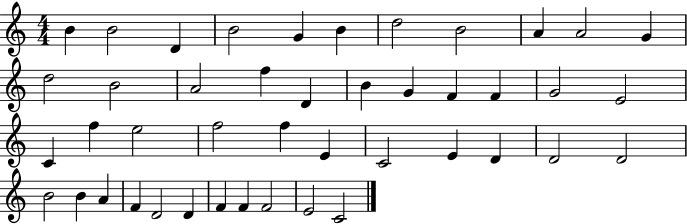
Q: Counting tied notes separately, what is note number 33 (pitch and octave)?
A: D4